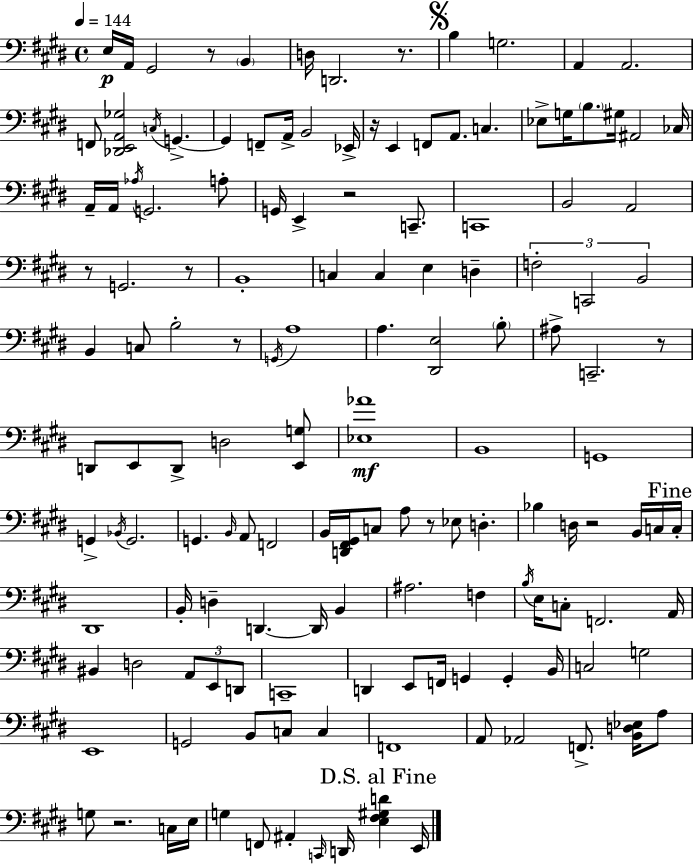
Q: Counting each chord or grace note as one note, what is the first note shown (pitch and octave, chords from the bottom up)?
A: E3